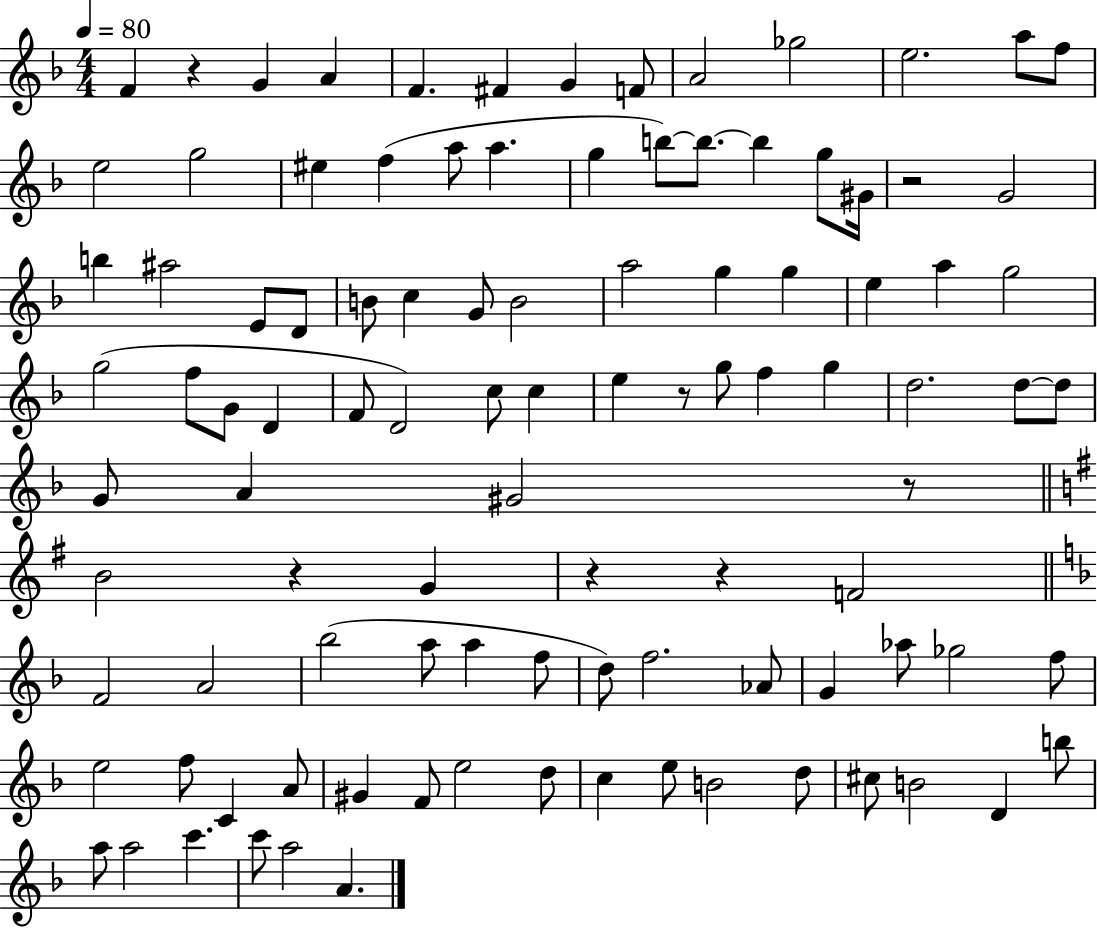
F4/q R/q G4/q A4/q F4/q. F#4/q G4/q F4/e A4/h Gb5/h E5/h. A5/e F5/e E5/h G5/h E#5/q F5/q A5/e A5/q. G5/q B5/e B5/e. B5/q G5/e G#4/s R/h G4/h B5/q A#5/h E4/e D4/e B4/e C5/q G4/e B4/h A5/h G5/q G5/q E5/q A5/q G5/h G5/h F5/e G4/e D4/q F4/e D4/h C5/e C5/q E5/q R/e G5/e F5/q G5/q D5/h. D5/e D5/e G4/e A4/q G#4/h R/e B4/h R/q G4/q R/q R/q F4/h F4/h A4/h Bb5/h A5/e A5/q F5/e D5/e F5/h. Ab4/e G4/q Ab5/e Gb5/h F5/e E5/h F5/e C4/q A4/e G#4/q F4/e E5/h D5/e C5/q E5/e B4/h D5/e C#5/e B4/h D4/q B5/e A5/e A5/h C6/q. C6/e A5/h A4/q.